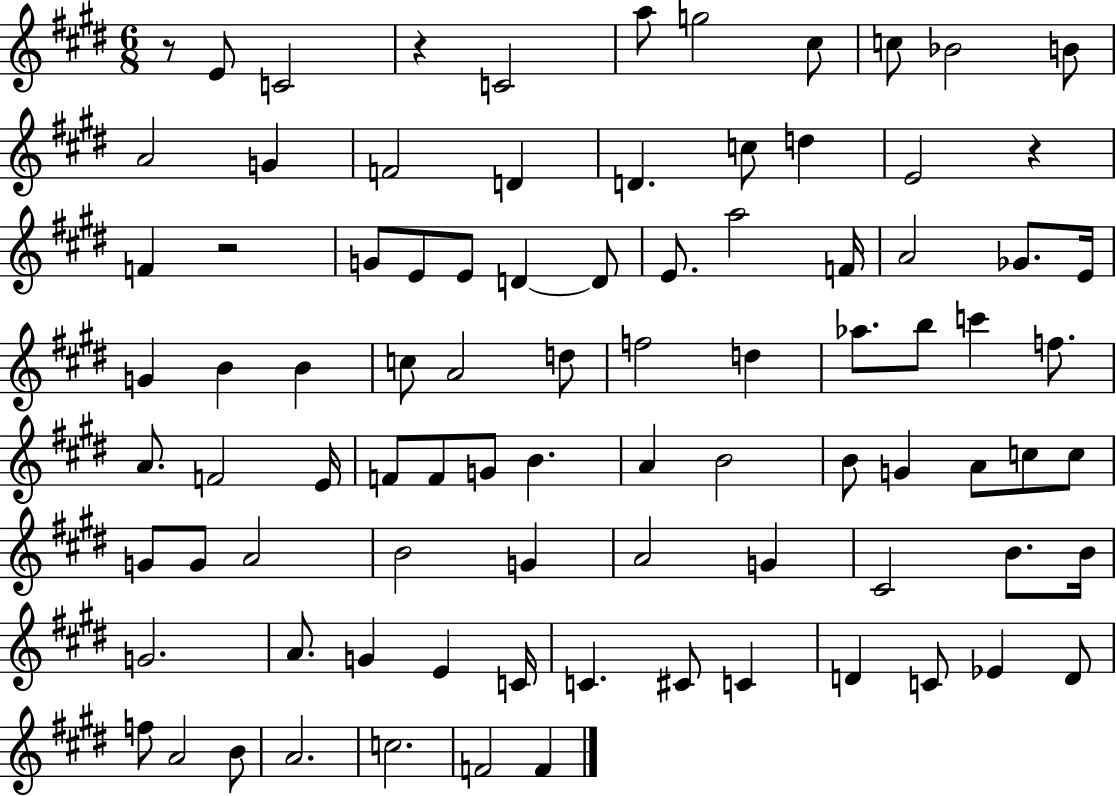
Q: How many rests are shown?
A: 4